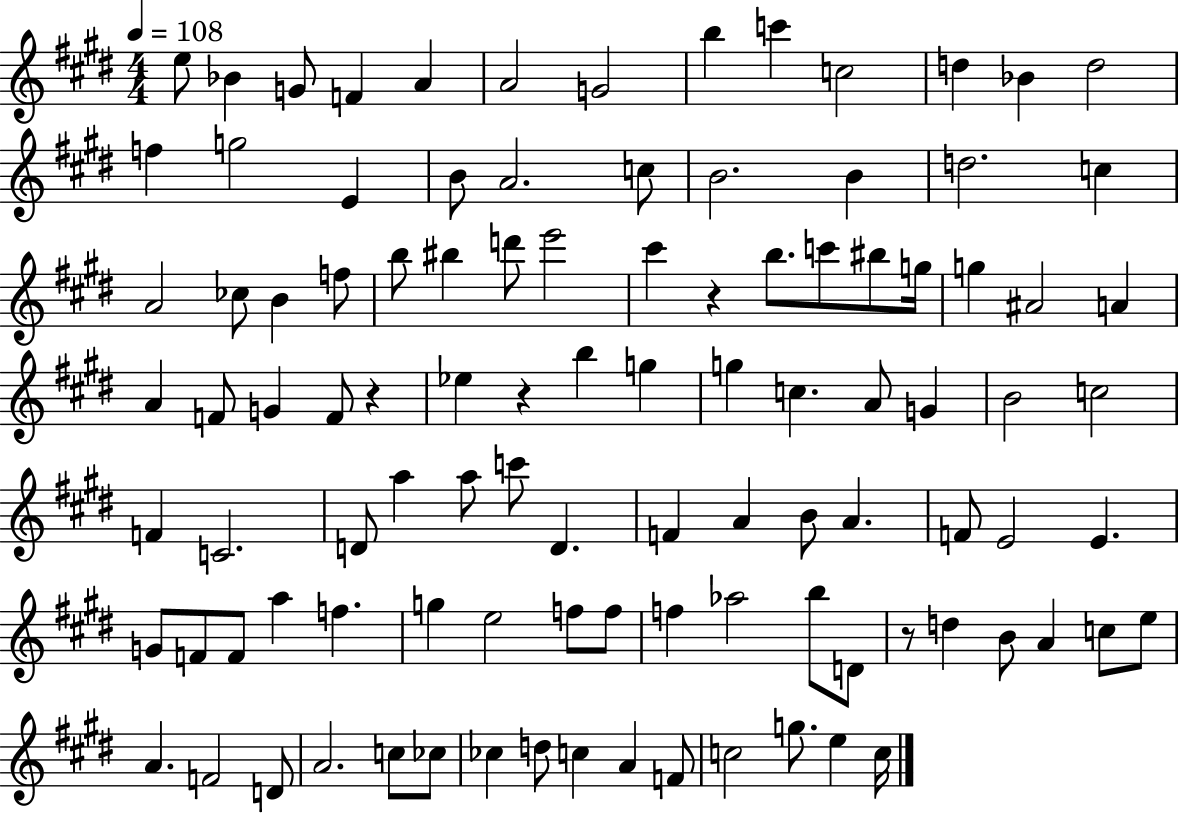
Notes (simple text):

E5/e Bb4/q G4/e F4/q A4/q A4/h G4/h B5/q C6/q C5/h D5/q Bb4/q D5/h F5/q G5/h E4/q B4/e A4/h. C5/e B4/h. B4/q D5/h. C5/q A4/h Cb5/e B4/q F5/e B5/e B#5/q D6/e E6/h C#6/q R/q B5/e. C6/e B#5/e G5/s G5/q A#4/h A4/q A4/q F4/e G4/q F4/e R/q Eb5/q R/q B5/q G5/q G5/q C5/q. A4/e G4/q B4/h C5/h F4/q C4/h. D4/e A5/q A5/e C6/e D4/q. F4/q A4/q B4/e A4/q. F4/e E4/h E4/q. G4/e F4/e F4/e A5/q F5/q. G5/q E5/h F5/e F5/e F5/q Ab5/h B5/e D4/e R/e D5/q B4/e A4/q C5/e E5/e A4/q. F4/h D4/e A4/h. C5/e Cb5/e Cb5/q D5/e C5/q A4/q F4/e C5/h G5/e. E5/q C5/s